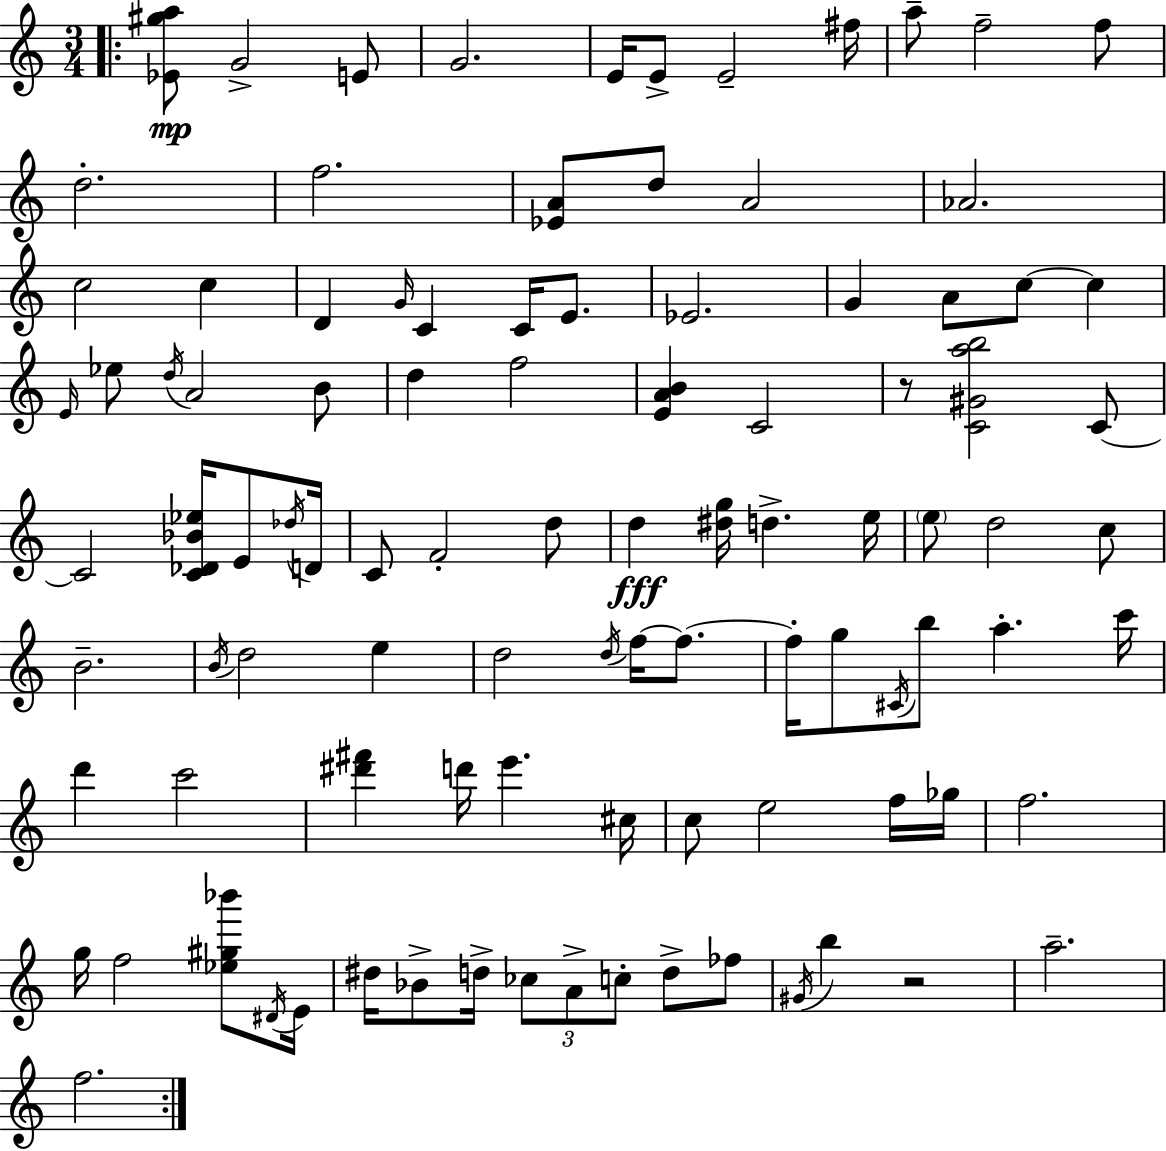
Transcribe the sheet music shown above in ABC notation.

X:1
T:
M:3/4
L:1/8
K:Am
|: !mp![_E^ga] !accent!=G4 =E | G6 | E/2 !accent!E !tenuto!E4 ^f/2 | !tenuto!a !tenuto!f4 f |
.d6 | f6 | [_EA] d A4 | _A6 |
c4 c2 | D2 {G/2} C2 C/2 E3/2 | _E6 | G2 A c- c2 |
{E/2} _e {/d/2} A4 B | d2 f4 | [EAB]2 C4 | z [C^Gab]4 C- |
C4 [C_D_B_e]/2 =E {/_d/2} =D/2 | C .F4 d | !fff!d2 [^dg]/2 !accent!=d3 e/2 | e d4 c |
!tenuto!B6 | {/B/2} d4 e2 | d4 {/d/2} f/2- f3/2- | .f/2 g {/^C/2} b .a3 =c'/2 |
d'2 c'4 | [^d'^f']2 =d'/2 e'3 ^c/2 | c e4 f/2 _g/2 | f6 |
g/2 f4 [_e^g_b'] {/^D/2} =E/2 | ^d/2 !accent!_B !accent!=d/2 (3_c !accent!A .=c !accent!=d _f | {/^G/2} b2 z4 | !tenuto!a6 |
f6 :|